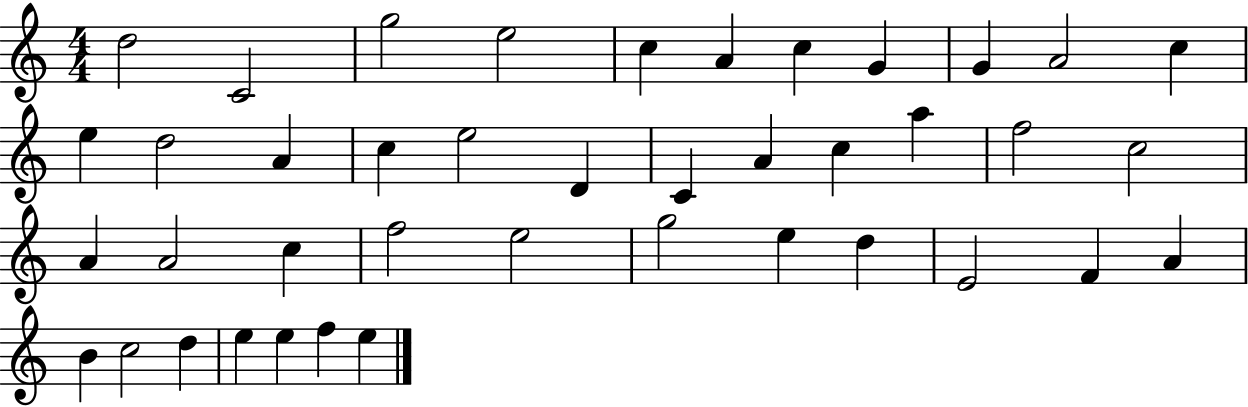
{
  \clef treble
  \numericTimeSignature
  \time 4/4
  \key c \major
  d''2 c'2 | g''2 e''2 | c''4 a'4 c''4 g'4 | g'4 a'2 c''4 | \break e''4 d''2 a'4 | c''4 e''2 d'4 | c'4 a'4 c''4 a''4 | f''2 c''2 | \break a'4 a'2 c''4 | f''2 e''2 | g''2 e''4 d''4 | e'2 f'4 a'4 | \break b'4 c''2 d''4 | e''4 e''4 f''4 e''4 | \bar "|."
}